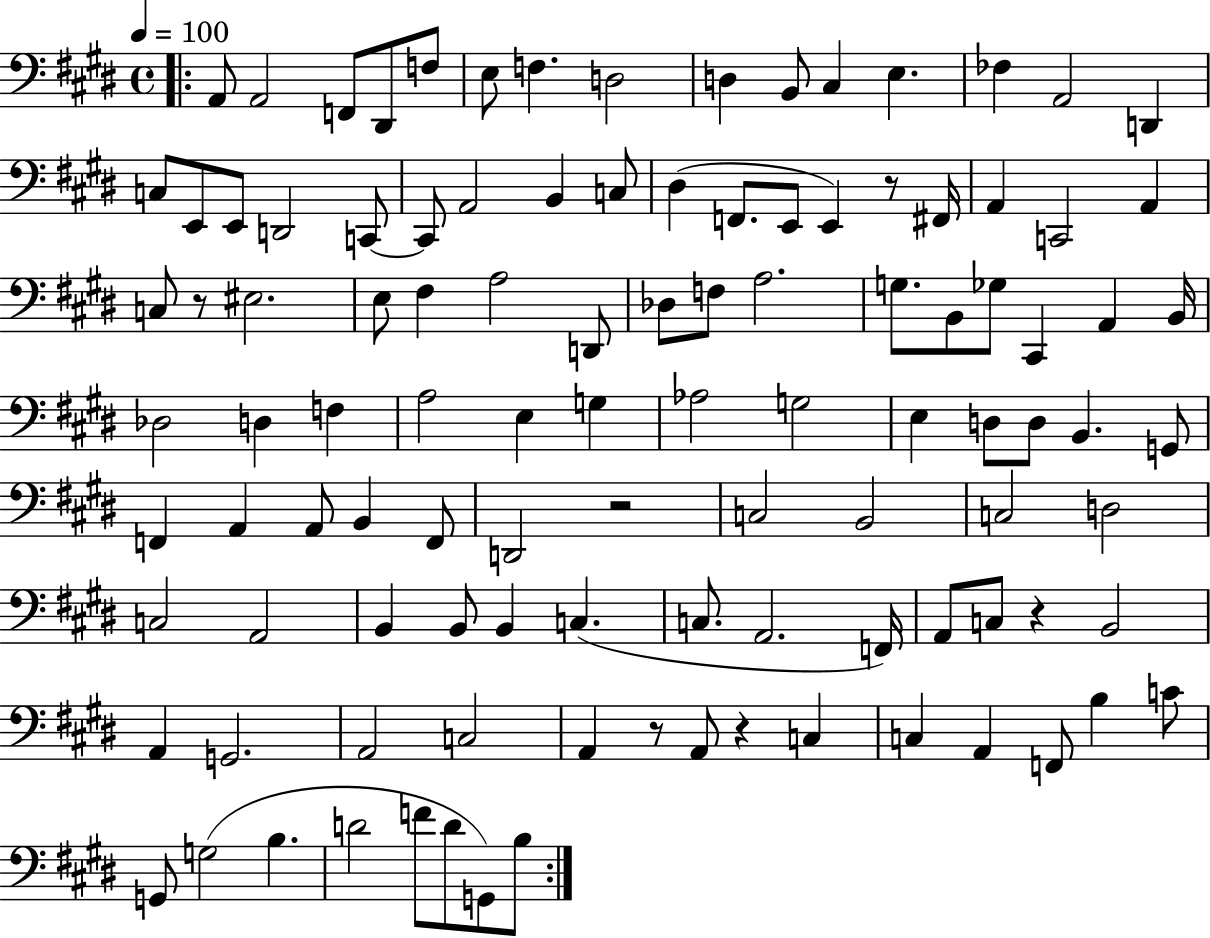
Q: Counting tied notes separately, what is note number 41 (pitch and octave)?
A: A3